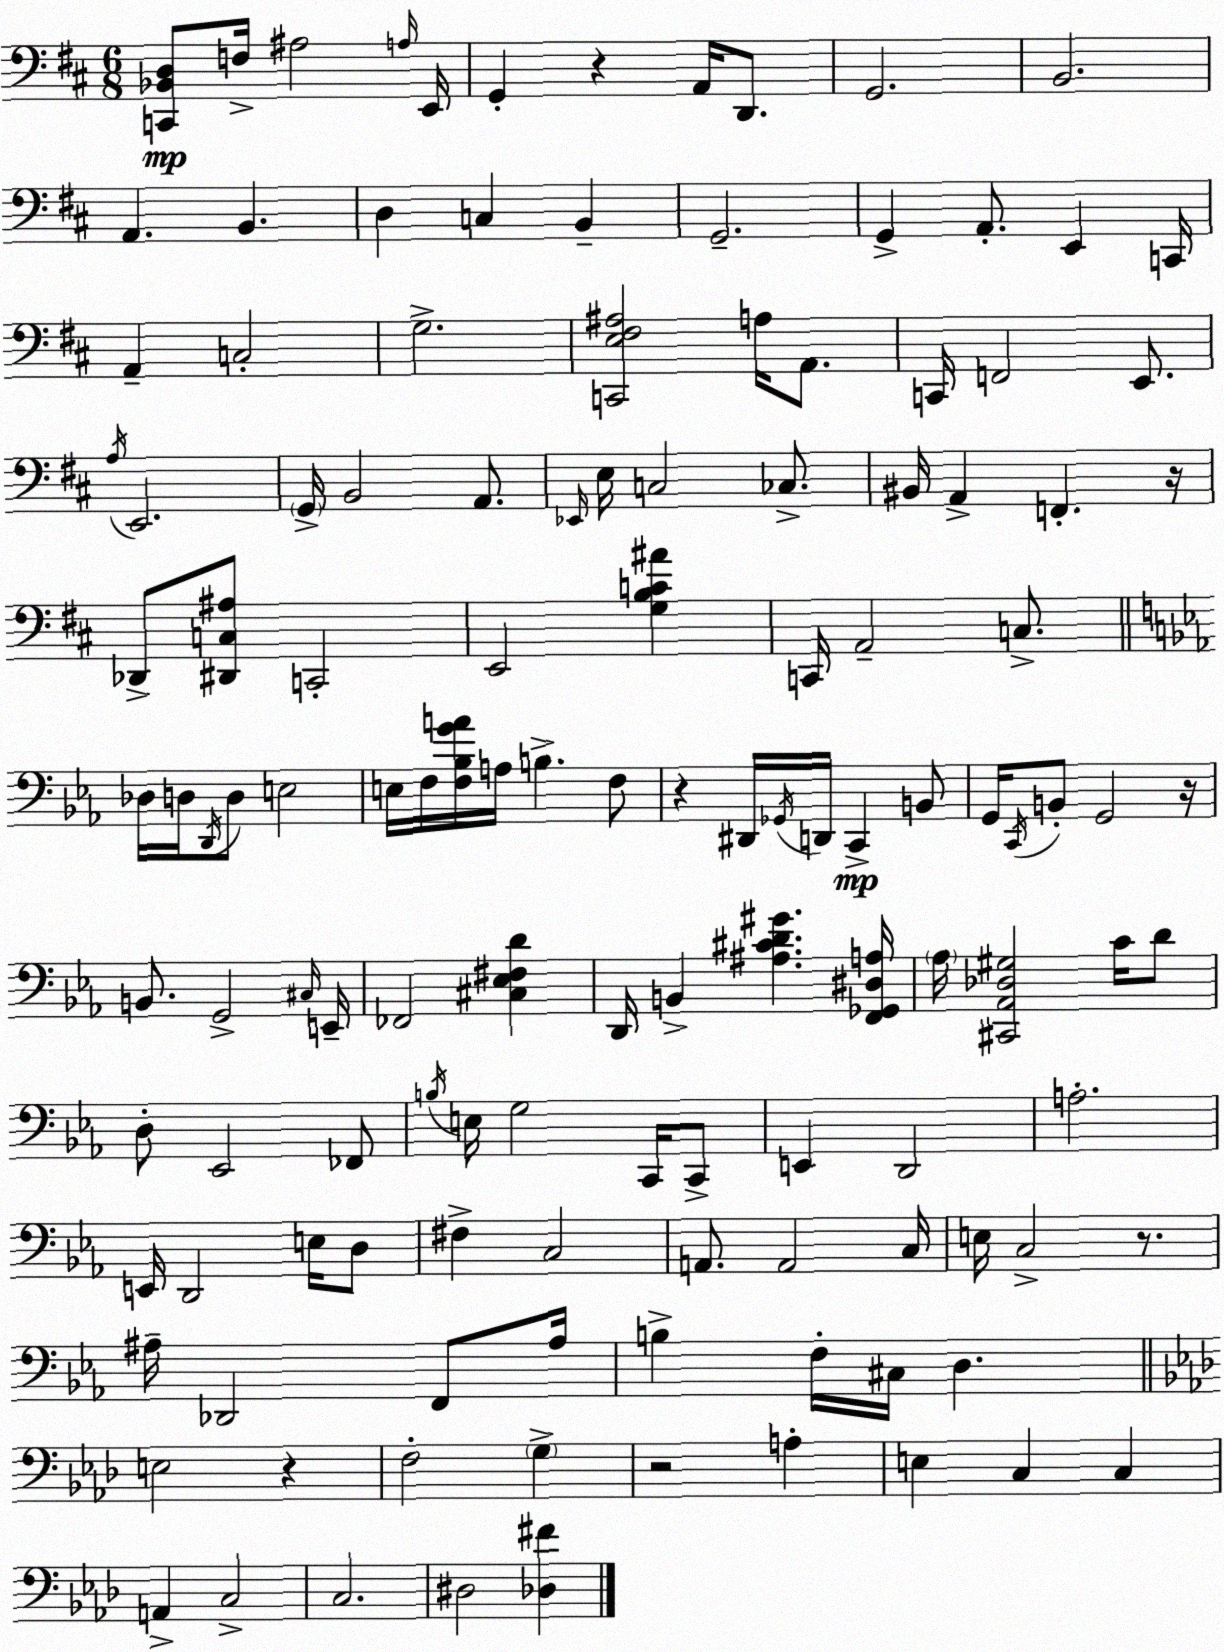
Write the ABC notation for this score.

X:1
T:
M:6/8
L:1/8
K:D clef=bass
!mp![=C,,_B,,D,] !accent!=F,/2 ^A,4 {=A,/2} E,,/2 | .G,,2 z2 A,,/2 D,,3/2 | G,,6 | B,,6 |
A,,3 B,,3 | D,2 =C,2 !tenuto!B,,2 | !tenuto!G,,6 | !accent!G,,2 .A,,3/2 E,,2 =C,,/2 |
!tenuto!A,,2 .=C,4 | !accent!G,6 | [=C,,E,F,^A,]4 =A,/2 =A,,3/2 | =C,,/2 =F,,4 E,,3/2 |
{/A,/2} E,,6 | !accent!G,,/2 B,,4 A,,3/2 | {_E,,/2} =E,/2 =C,4 !accent!_C,3/2 | ^B,,/2 !accent!A,,2 .=F,,3 z/2 |
!accent!_D,, [^D,,=C,^A,] .=C,,4 | E,,4 [G,B,=C^A]2 | =C,,/2 !tenuto!A,,4 !accent!=C,3/2 ||
K:Cm clef=bass
_D,/2 =D,/2 {/=D,,/2} =D, =E,4 | =E,/2 F,/2 [F,B,G=A]/2 =A,/2 !accent!=B,3 F, | z2 ^D,,/2 {/_G,,/2} =D,,/2 !mp!!accent!C,,2 =B,, | G,,/2 {/C,,/2} .=B,, G,,4 z/2 |
=B,,3/2 !accent!G,,4 {^C,/2} !tenuto!=E,,/2 | _F,,4 [^C,E,^F,D]2 | D,,/2 !accent!=B,,2 [^A,^CD^G]3 [F,,_G,,^D,=A,]/2 | A,/2 [^C,,A,,_D,^G,]4 =C/2 =D |
.D, E,,4 _F,, | {/=B,/2} =E,/2 G,4 C,,/2 !accent!C,, | =E,,2 D,,4 | .=A,6 |
=E,,/2 D,,4 =E,/2 D, | !accent!^F,2 C,4 | =A,,3/2 =A,,4 C,/2 | =E,/2 !accent!C,4 z3/2 |
!tenuto!^A,/2 _D,,4 F,, ^A,/2 | !accent!=B,2 .F,/2 ^C,/2 D,3 ||
K:Ab clef=bass
=E,4 z2 | .F,4 !accent!G,2 | z4 .=A,2 | =E,2 C,2 C,2 |
!accent!=A,,2 !accent!C,4 | C,6 | ^D,4 [_D,^F]2 |]